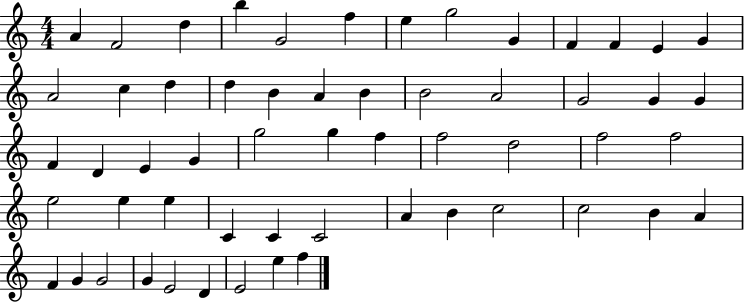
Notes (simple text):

A4/q F4/h D5/q B5/q G4/h F5/q E5/q G5/h G4/q F4/q F4/q E4/q G4/q A4/h C5/q D5/q D5/q B4/q A4/q B4/q B4/h A4/h G4/h G4/q G4/q F4/q D4/q E4/q G4/q G5/h G5/q F5/q F5/h D5/h F5/h F5/h E5/h E5/q E5/q C4/q C4/q C4/h A4/q B4/q C5/h C5/h B4/q A4/q F4/q G4/q G4/h G4/q E4/h D4/q E4/h E5/q F5/q